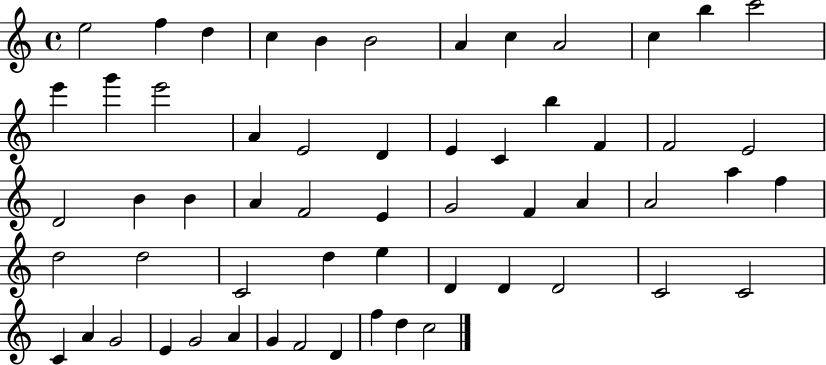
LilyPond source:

{
  \clef treble
  \time 4/4
  \defaultTimeSignature
  \key c \major
  e''2 f''4 d''4 | c''4 b'4 b'2 | a'4 c''4 a'2 | c''4 b''4 c'''2 | \break e'''4 g'''4 e'''2 | a'4 e'2 d'4 | e'4 c'4 b''4 f'4 | f'2 e'2 | \break d'2 b'4 b'4 | a'4 f'2 e'4 | g'2 f'4 a'4 | a'2 a''4 f''4 | \break d''2 d''2 | c'2 d''4 e''4 | d'4 d'4 d'2 | c'2 c'2 | \break c'4 a'4 g'2 | e'4 g'2 a'4 | g'4 f'2 d'4 | f''4 d''4 c''2 | \break \bar "|."
}